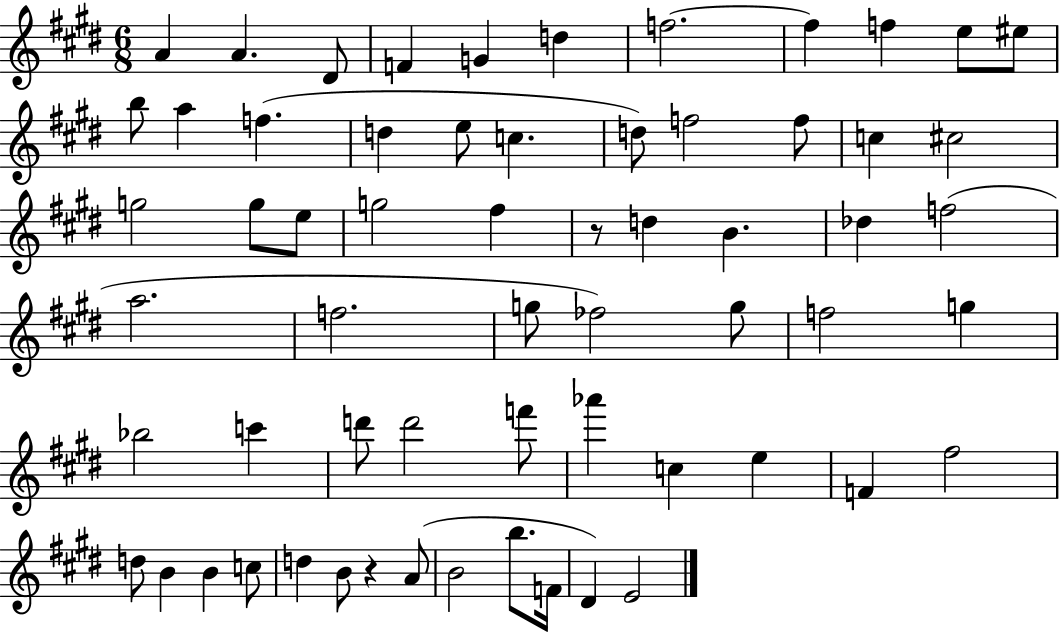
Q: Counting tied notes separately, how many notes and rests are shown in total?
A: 62